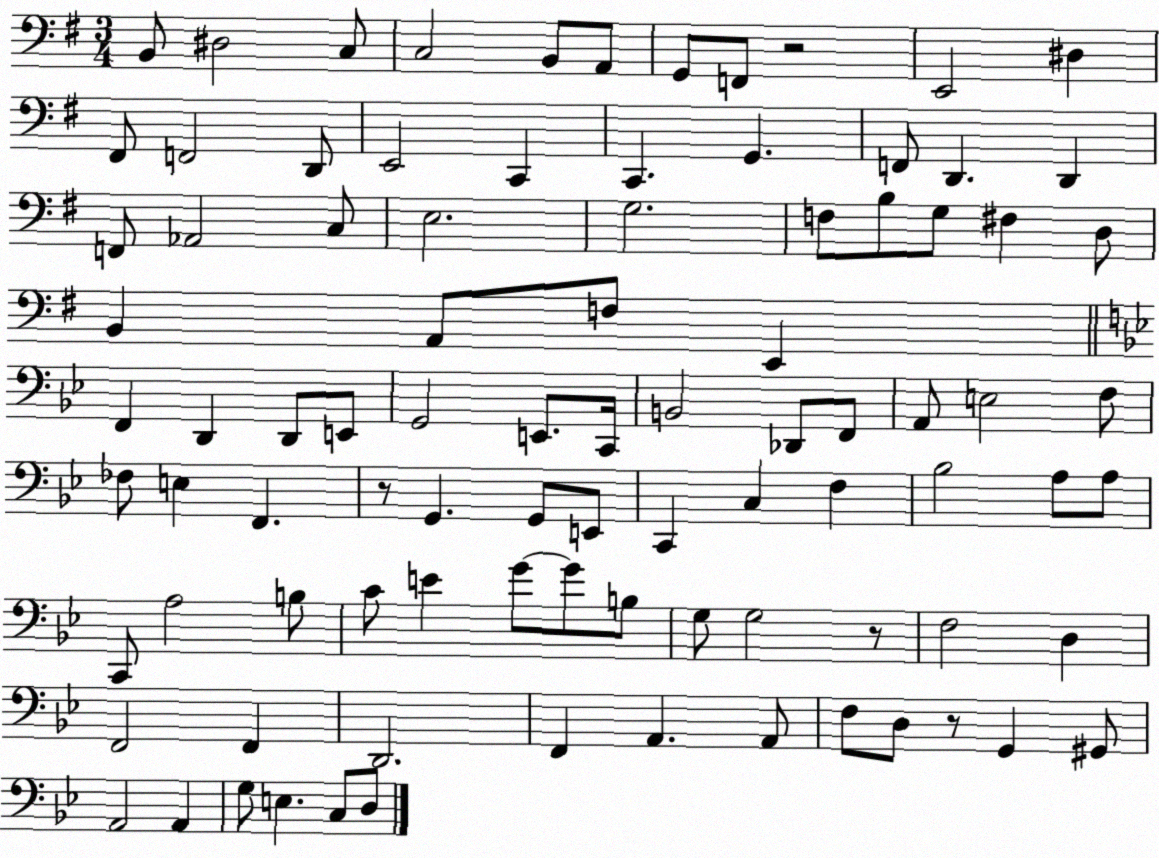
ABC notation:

X:1
T:
M:3/4
L:1/8
K:G clef=bass
B,, ^D,4 C, | C,4 B,, A,, | G,, =F,, z4 | E,,4 ^D,2 |
F,, =F,,4 D,, | E,,4 C,,2 | C,,3 G,,3 | =F,, D,,3 D,,2 |
=F,, _A,,4 C, | E,6 | G,6 | =F, B, G, ^F,2 D, |
B,,2 A,, =F, E,,2 ||
K:Bb clef=bass
F,,2 D,,2 D,, =E,, | G,,4 =E,,3/2 C,,/2 | =B,,4 _D,, F,, | A,, =E,4 F, |
_F, =E,2 =F,,3 | z G,,3 G,, =E,, | C,,2 C,2 F,2 | B,4 A, A, |
C,, A,4 =B, | C =E2 G- G =B, | G, G,4 z | F,4 D,2 |
F,,4 F,,2 | D,,6 | F,,2 A,,3 A,, | F, D, z G,,2 ^G,, |
A,,4 A,,2 | G, =E,3 C, D, |]